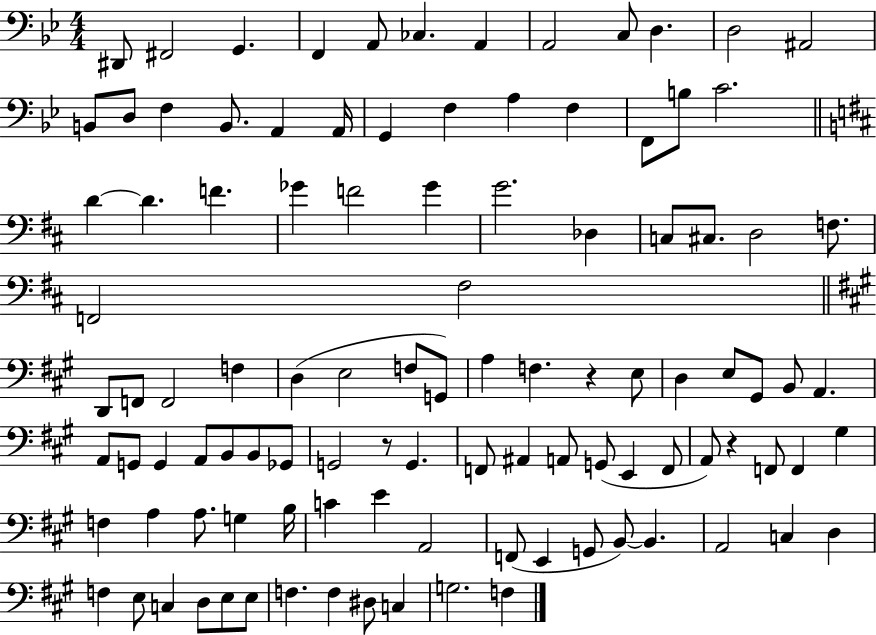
X:1
T:
M:4/4
L:1/8
K:Bb clef=bass
^D,, ^F,,4 G,,3 | F,,2 A,, _C,3 A,,2 | A,,4 C, D,3 | D,4 ^A,,4 |
=B,, D, F,2 =B,,3/2 A,,2 A,,/2 | G,,2 F,2 A,2 F,2 | F,, =B, C6 ||
K:D clef=bass
D2- D3 =F3 | _G2 =F4 _G2 | G6 _D,2 | =C, ^C,3/2 D,4 =F,3/2 |
=F,,4 ^F,4 ||
K:A clef=bass
D,, =F,, =F,,4 =F,2 | (D,2 E,4 =F, =G,,) | A,2 =F,3 z2 E, | D,2 E, G,, B,, A,,3 |
A,, =G,, =G,,2 A,, B,, B,, _G,, | =G,,4 z =G,,3 | =F,, ^A,,2 =A,, (=G,, E,,2 =F,, | A,,) z2 =F,, =F,,2 G,2 |
=F,2 A,2 A,3/2 =G,2 B,/2 | =C2 E2 A,,4 | (=F,, E,,2 =G,, B,,-) B,,3 | A,,4 =C,2 D,2 |
=F,2 E, =C,2 D, E, E, | =F,3 =F,2 ^D, =C,2 | =G,6 =F,2 |]